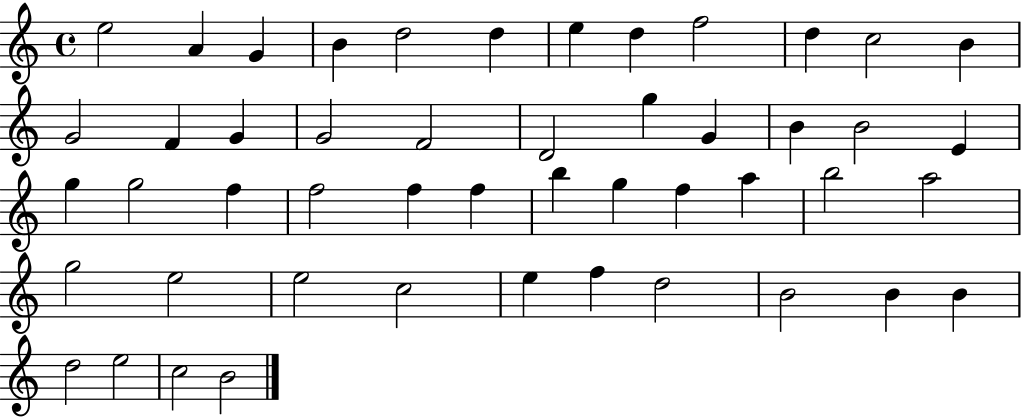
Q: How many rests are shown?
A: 0